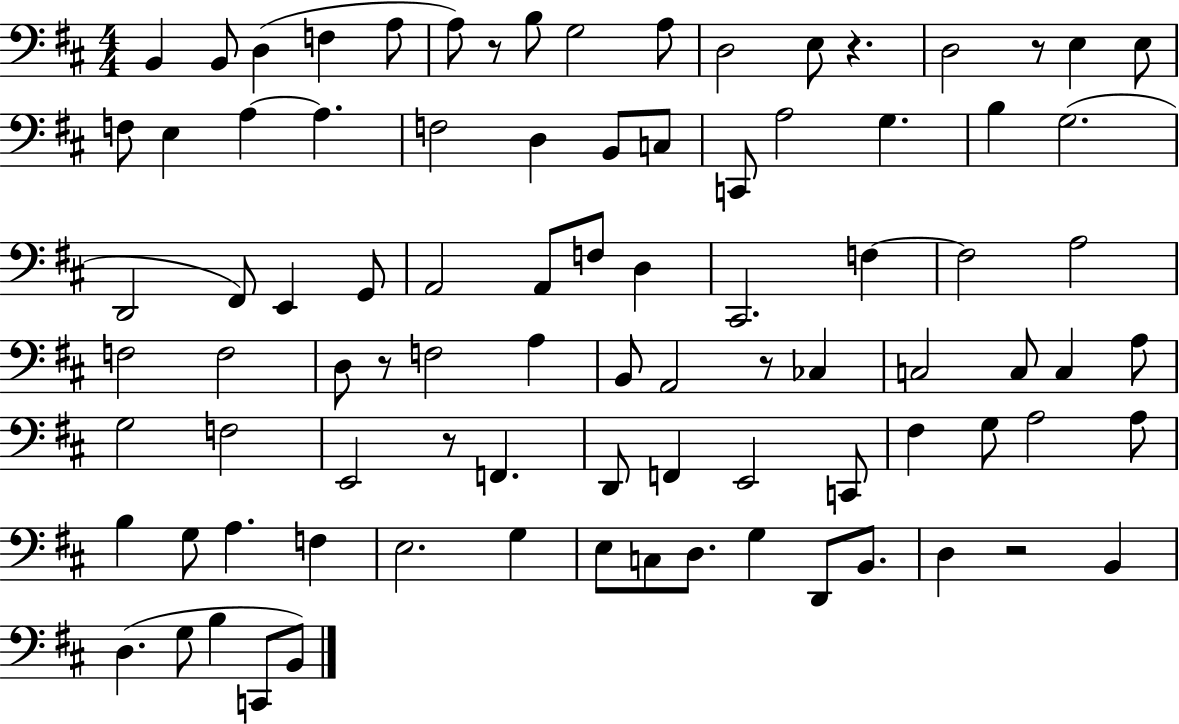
B2/q B2/e D3/q F3/q A3/e A3/e R/e B3/e G3/h A3/e D3/h E3/e R/q. D3/h R/e E3/q E3/e F3/e E3/q A3/q A3/q. F3/h D3/q B2/e C3/e C2/e A3/h G3/q. B3/q G3/h. D2/h F#2/e E2/q G2/e A2/h A2/e F3/e D3/q C#2/h. F3/q F3/h A3/h F3/h F3/h D3/e R/e F3/h A3/q B2/e A2/h R/e Cb3/q C3/h C3/e C3/q A3/e G3/h F3/h E2/h R/e F2/q. D2/e F2/q E2/h C2/e F#3/q G3/e A3/h A3/e B3/q G3/e A3/q. F3/q E3/h. G3/q E3/e C3/e D3/e. G3/q D2/e B2/e. D3/q R/h B2/q D3/q. G3/e B3/q C2/e B2/e